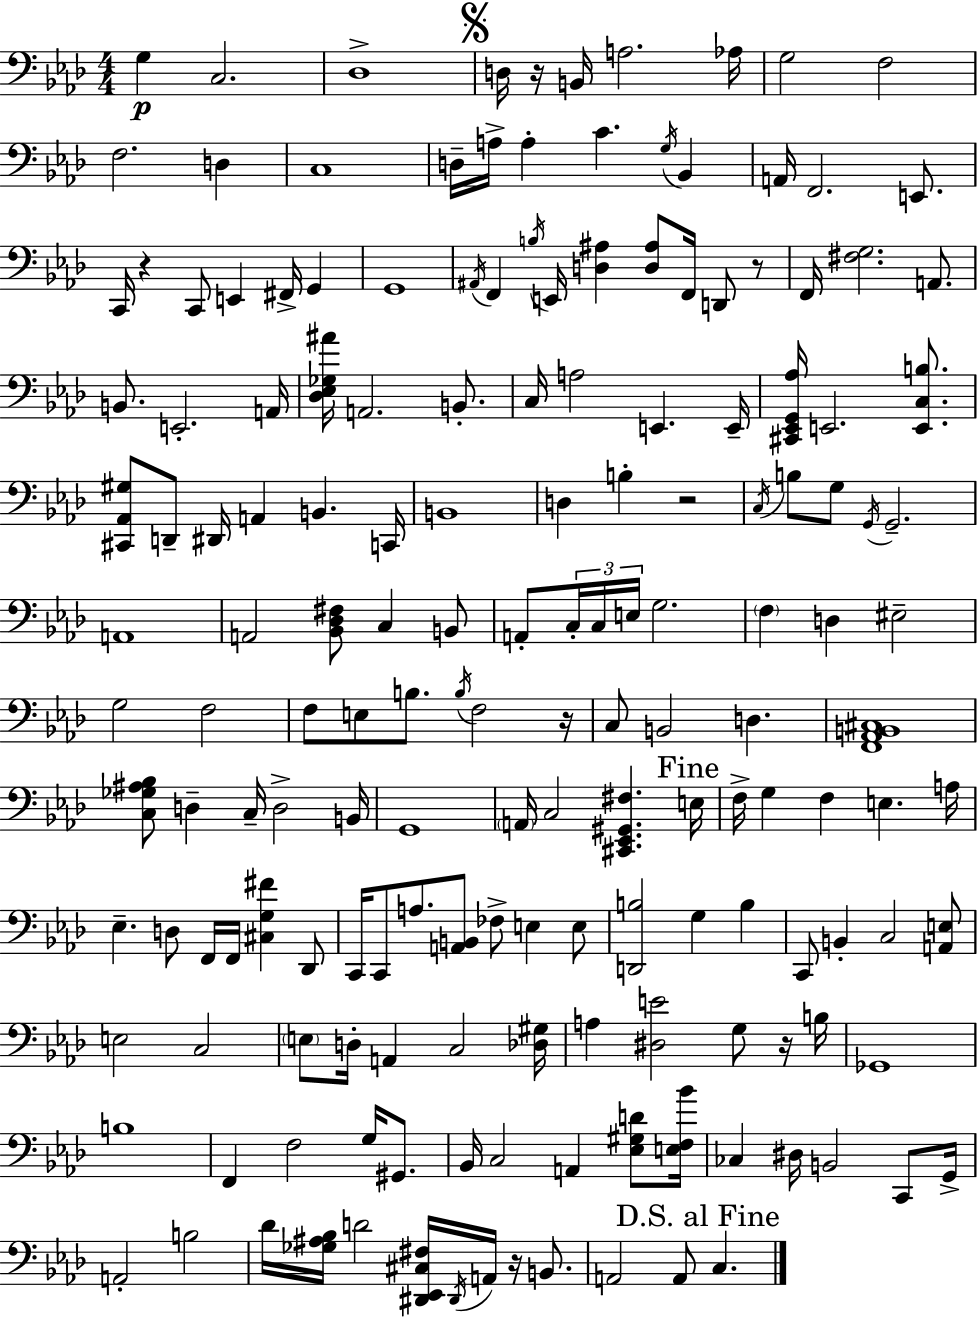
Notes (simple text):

G3/q C3/h. Db3/w D3/s R/s B2/s A3/h. Ab3/s G3/h F3/h F3/h. D3/q C3/w D3/s A3/s A3/q C4/q. {G3/s} Bb2/q A2/s F2/h. E2/e. C2/s R/q C2/e E2/q F#2/s G2/q G2/w {A#2/s} F2/q {B3/s} E2/s [D3,A#3]/q [D3,A#3]/e F2/s D2/e R/e F2/s [F#3,G3]/h. A2/e. B2/e. E2/h. A2/s [Db3,Eb3,Gb3,A#4]/s A2/h. B2/e. C3/s A3/h E2/q. E2/s [C#2,Eb2,G2,Ab3]/s E2/h. [E2,C3,B3]/e. [C#2,Ab2,G#3]/e D2/e D#2/s A2/q B2/q. C2/s B2/w D3/q B3/q R/h {C3/s} B3/e G3/e {G2/s} G2/h. A2/w A2/h [Bb2,Db3,F#3]/e C3/q B2/e A2/e 3(C3/s C3/s E3/s) G3/h. F3/q D3/q E#3/h G3/h F3/h F3/e E3/e B3/e. {B3/s} F3/h R/s C3/e B2/h D3/q. [F2,Ab2,B2,C#3]/w [C3,Gb3,A#3,Bb3]/e D3/q C3/s D3/h B2/s G2/w A2/s C3/h [C#2,Eb2,G#2,F#3]/q. E3/s F3/s G3/q F3/q E3/q. A3/s Eb3/q. D3/e F2/s F2/s [C#3,G3,F#4]/q Db2/e C2/s C2/e A3/e. [A2,B2]/e Fb3/e E3/q E3/e [D2,B3]/h G3/q B3/q C2/e B2/q C3/h [A2,E3]/e E3/h C3/h E3/e D3/s A2/q C3/h [Db3,G#3]/s A3/q [D#3,E4]/h G3/e R/s B3/s Gb2/w B3/w F2/q F3/h G3/s G#2/e. Bb2/s C3/h A2/q [Eb3,G#3,D4]/e [E3,F3,Bb4]/s Cb3/q D#3/s B2/h C2/e G2/s A2/h B3/h Db4/s [Gb3,A#3,Bb3]/s D4/h [D#2,Eb2,C#3,F#3]/s {D#2/s} A2/s R/s B2/e. A2/h A2/e C3/q.